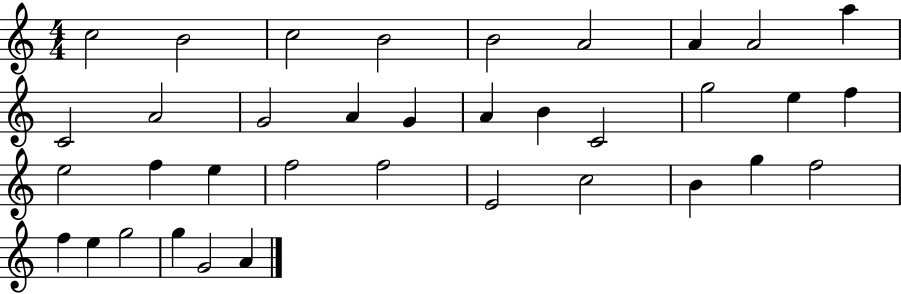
{
  \clef treble
  \numericTimeSignature
  \time 4/4
  \key c \major
  c''2 b'2 | c''2 b'2 | b'2 a'2 | a'4 a'2 a''4 | \break c'2 a'2 | g'2 a'4 g'4 | a'4 b'4 c'2 | g''2 e''4 f''4 | \break e''2 f''4 e''4 | f''2 f''2 | e'2 c''2 | b'4 g''4 f''2 | \break f''4 e''4 g''2 | g''4 g'2 a'4 | \bar "|."
}